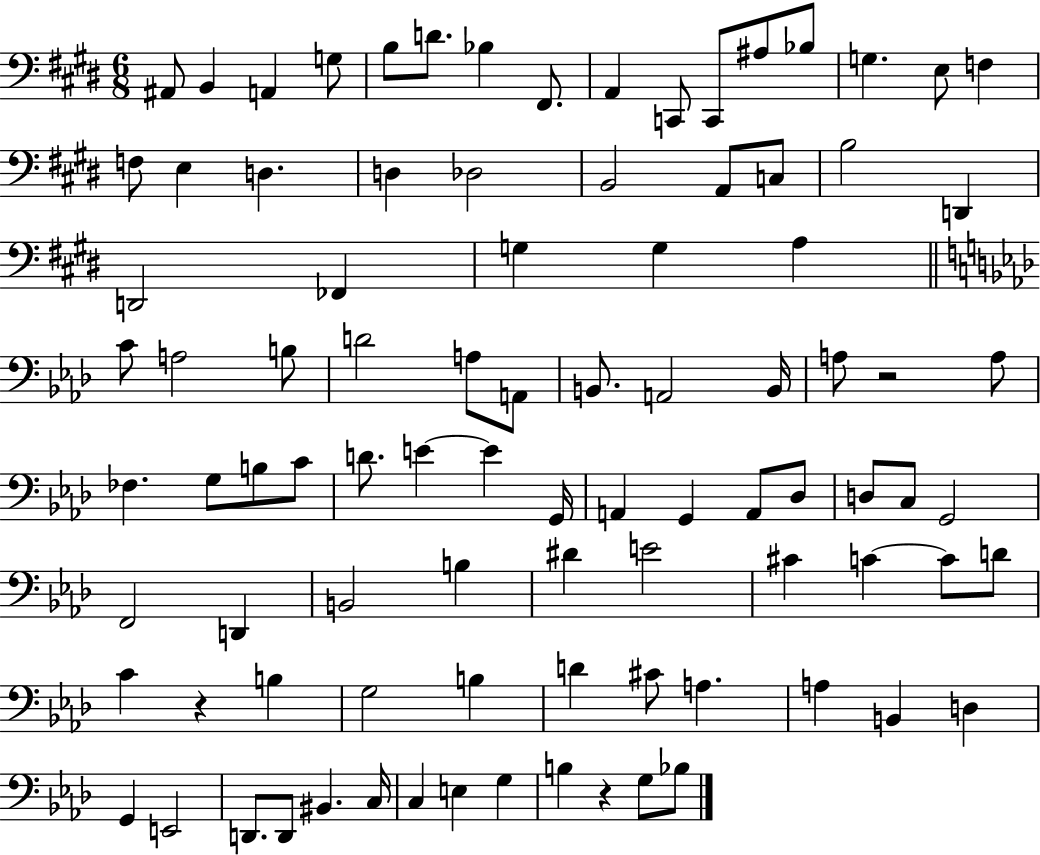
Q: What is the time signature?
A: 6/8